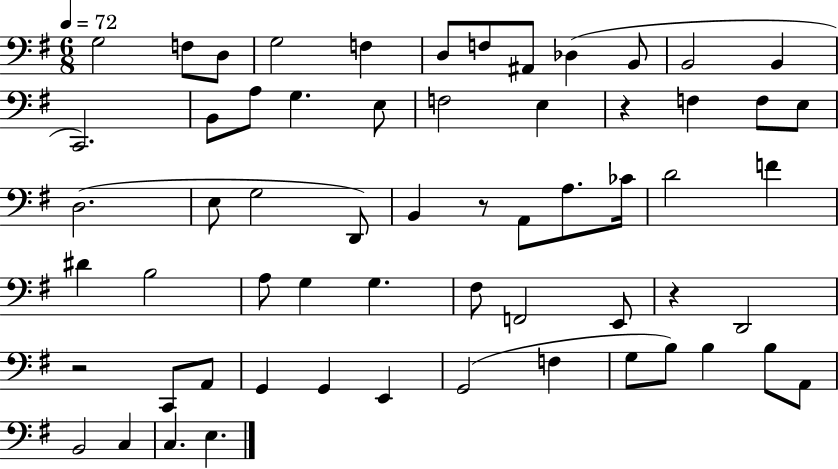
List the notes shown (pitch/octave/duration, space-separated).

G3/h F3/e D3/e G3/h F3/q D3/e F3/e A#2/e Db3/q B2/e B2/h B2/q C2/h. B2/e A3/e G3/q. E3/e F3/h E3/q R/q F3/q F3/e E3/e D3/h. E3/e G3/h D2/e B2/q R/e A2/e A3/e. Cb4/s D4/h F4/q D#4/q B3/h A3/e G3/q G3/q. F#3/e F2/h E2/e R/q D2/h R/h C2/e A2/e G2/q G2/q E2/q G2/h F3/q G3/e B3/e B3/q B3/e A2/e B2/h C3/q C3/q. E3/q.